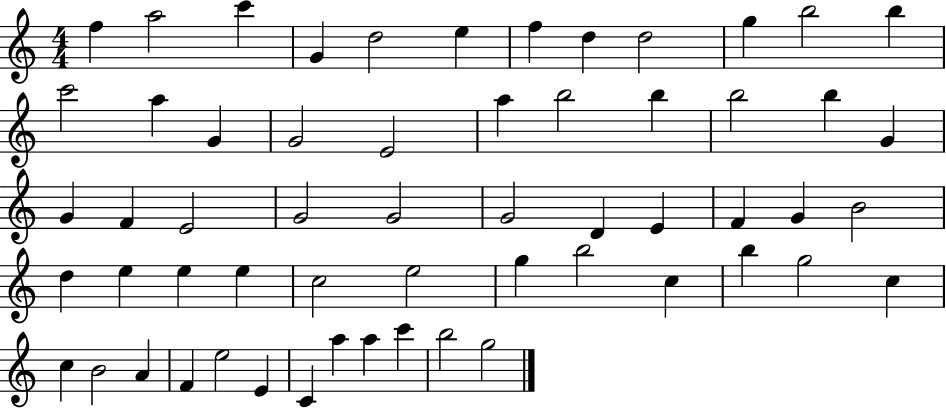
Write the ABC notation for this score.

X:1
T:
M:4/4
L:1/8
K:C
f2 a4 c'2 | G2 d4 e2 | f2 d2 d4 | g2 b4 b2 |
c'4 a2 G2 | G4 E4 | a2 b4 b2 | b4 b2 G2 |
G2 F2 E4 | G4 G4 | G4 D2 E2 | F2 G2 B4 |
d2 e2 e2 e2 | c4 e4 | g2 b4 c2 | b2 g4 c2 |
c2 B4 A2 | F2 e4 E2 | C2 a2 a2 c'2 | b4 g4 |]